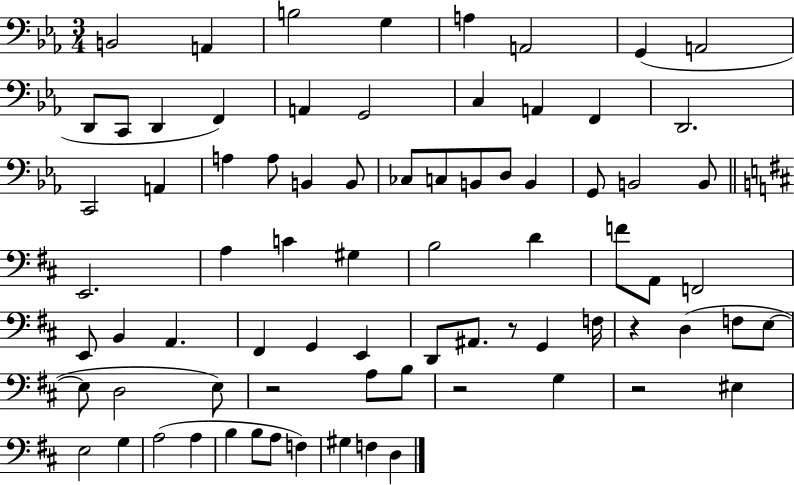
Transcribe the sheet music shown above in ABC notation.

X:1
T:
M:3/4
L:1/8
K:Eb clef=bass
=B,,4 =A,,2 | =B,4 G,2 | =A,2 =A,,4 | (G,,2 =A,,4 |
D,, C,, D,,2 F,,2) | =A,,2 G,,4 | C,2 =A,,2 F,,2 | D,,6 |
C,,4 =A,,2 | =A,2 =A, =B,,2 =B,, | _C, =C, =B,, D, =B,,2 | G,, =B,,4 =B,, ||
K:D clef=bass
E,,6 | A,2 =C2 ^G,2 | B,4 D2 | =F A,, =F,,4 |
E,, B,,2 A,,3 | F,,2 G,,2 E,,2 | D,, ^A,,3/2 z G,,2 =F,/2 | z2 (D,2 =F, E,- |
E, D,4 E,) | z4 A, B, | z4 G,2 | z4 ^E,2 |
E,4 G,2 | (A,4 A,2 | B,2 B, A, =F,2) | ^G,2 =F,2 D,2 |]